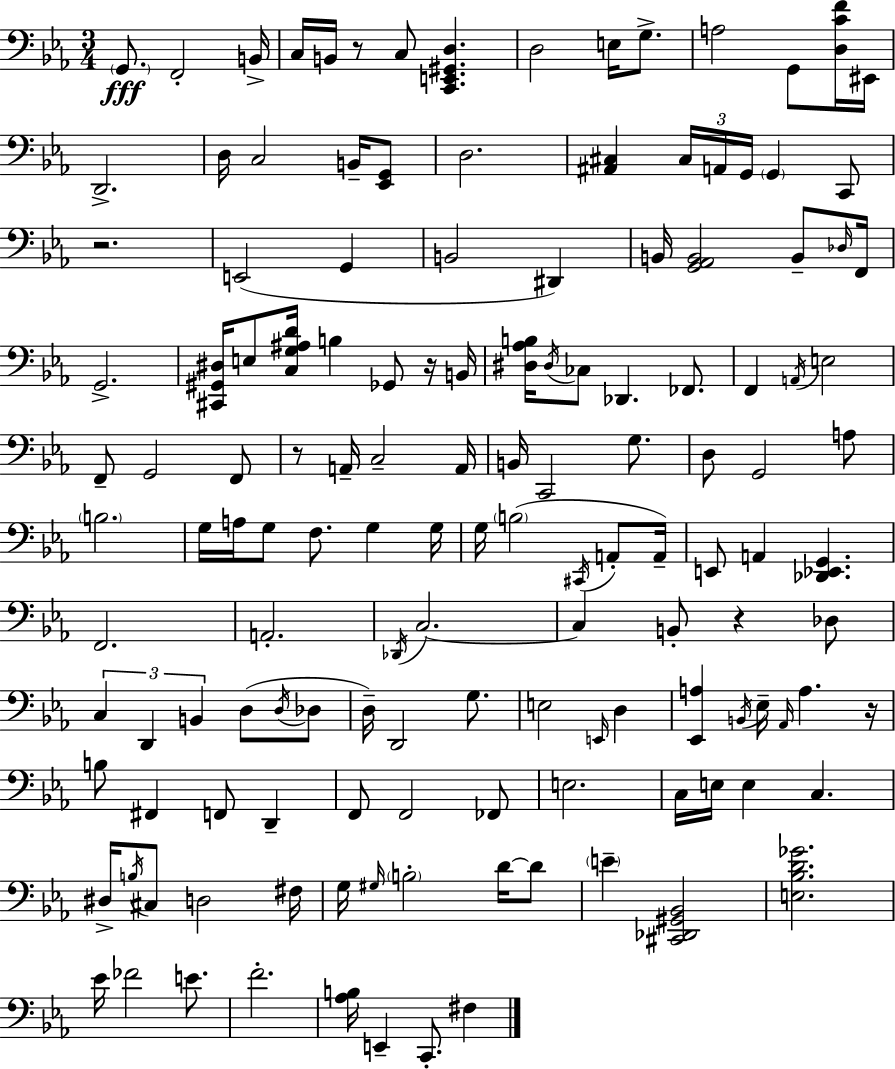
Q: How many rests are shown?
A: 6